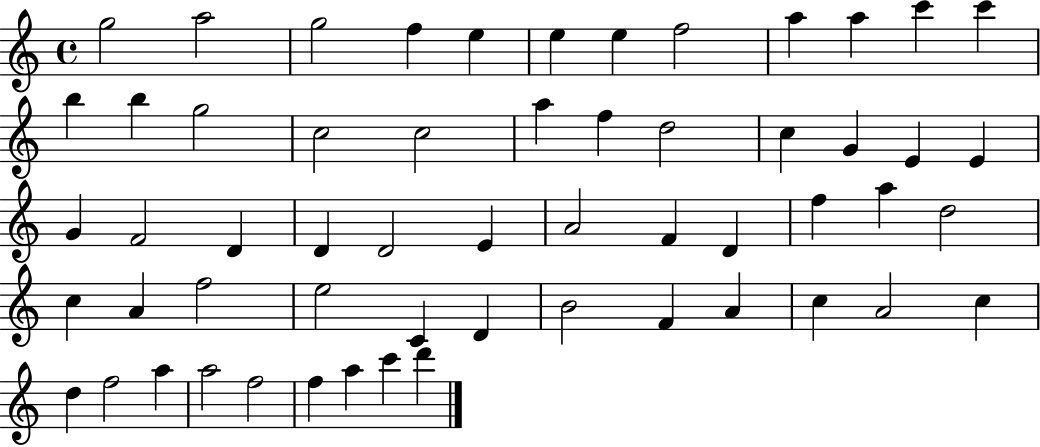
X:1
T:
M:C
L:1/8
K:C
g4 a4 | g4 f2 e2 | e2 e2 f4 | a2 a2 c'2 c'2 |
b2 b2 g4 | c4 c4 | a2 f2 d4 | c2 G2 E2 E2 |
G2 F4 D2 | D2 D4 E2 | A4 F2 D2 | f2 a2 d4 |
c2 A2 f4 | e4 C2 D2 | B4 F2 A2 | c2 A4 c2 |
d2 f4 a2 | a4 f4 | f2 a2 c'2 d'2 |]